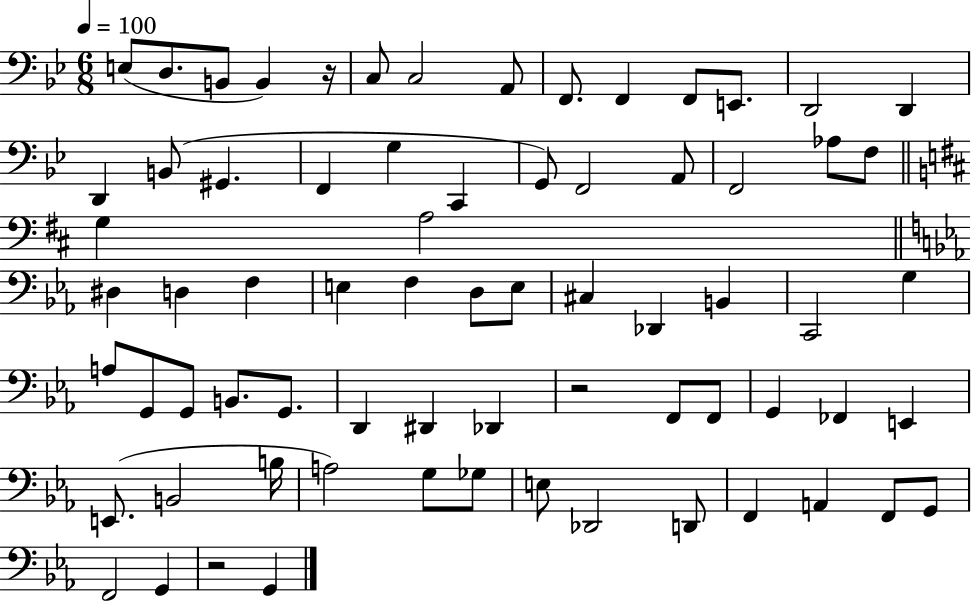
{
  \clef bass
  \numericTimeSignature
  \time 6/8
  \key bes \major
  \tempo 4 = 100
  e8( d8. b,8 b,4) r16 | c8 c2 a,8 | f,8. f,4 f,8 e,8. | d,2 d,4 | \break d,4 b,8( gis,4. | f,4 g4 c,4 | g,8) f,2 a,8 | f,2 aes8 f8 | \break \bar "||" \break \key b \minor g4 a2 | \bar "||" \break \key ees \major dis4 d4 f4 | e4 f4 d8 e8 | cis4 des,4 b,4 | c,2 g4 | \break a8 g,8 g,8 b,8. g,8. | d,4 dis,4 des,4 | r2 f,8 f,8 | g,4 fes,4 e,4 | \break e,8.( b,2 b16 | a2) g8 ges8 | e8 des,2 d,8 | f,4 a,4 f,8 g,8 | \break f,2 g,4 | r2 g,4 | \bar "|."
}